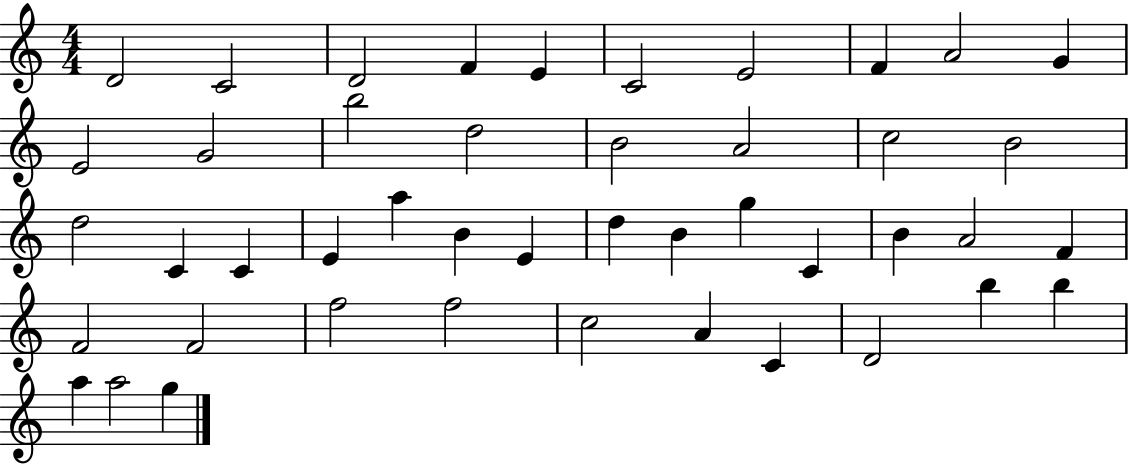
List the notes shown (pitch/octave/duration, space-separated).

D4/h C4/h D4/h F4/q E4/q C4/h E4/h F4/q A4/h G4/q E4/h G4/h B5/h D5/h B4/h A4/h C5/h B4/h D5/h C4/q C4/q E4/q A5/q B4/q E4/q D5/q B4/q G5/q C4/q B4/q A4/h F4/q F4/h F4/h F5/h F5/h C5/h A4/q C4/q D4/h B5/q B5/q A5/q A5/h G5/q